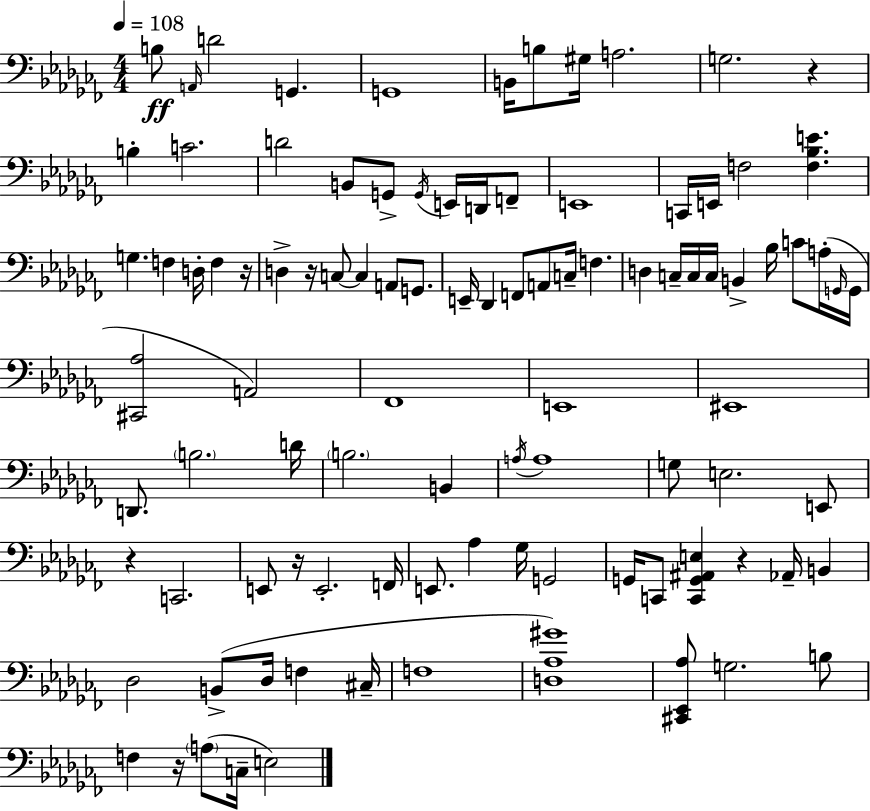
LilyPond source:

{
  \clef bass
  \numericTimeSignature
  \time 4/4
  \key aes \minor
  \tempo 4 = 108
  b8\ff \grace { a,16 } d'2 g,4. | g,1 | b,16 b8 gis16 a2. | g2. r4 | \break b4-. c'2. | d'2 b,8 g,8-> \acciaccatura { g,16 } e,16 d,16 f,8-- | e,1 | c,16 e,16 f2 <f bes e'>4. | \break g4. f4 d16-. f4 r16 | d4-> r16 c8~ c4 a,8 g,8. | e,16-- des,4 f,8 a,8 c16-- f4. | d4 c16-- c16 c16 b,4-> bes16 c'8 a16-.( \grace { g,16 } g,16 | \break <cis, aes>2 a,2) | fes,1 | e,1 | eis,1 | \break d,8. \parenthesize b2. d'16 | \parenthesize b2. b,4 | \acciaccatura { a16 } a1 | g8 e2. e,8 | \break r4 c,2. | e,8 r16 e,2.-. f,16 | e,8. aes4 ges16 g,2 | g,16 c,8 <c, g, ais, e>4 r4 aes,16-- b,4 | \break des2 b,8->( des16 f4 cis16-- | f1 | <d aes gis'>1) | <cis, ees, aes>8 g2. b8 | \break f4 r16 \parenthesize a8( c16-- e2) | \bar "|."
}